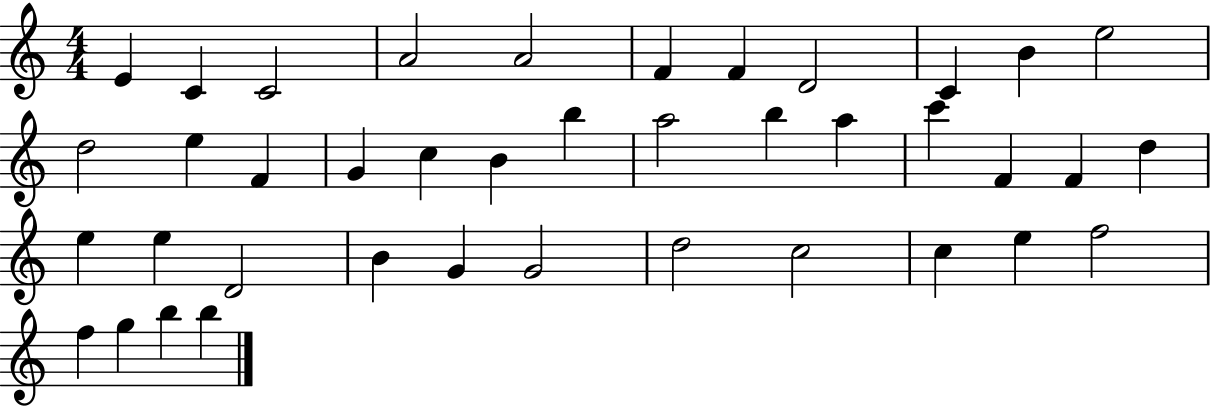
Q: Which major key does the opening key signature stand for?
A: C major